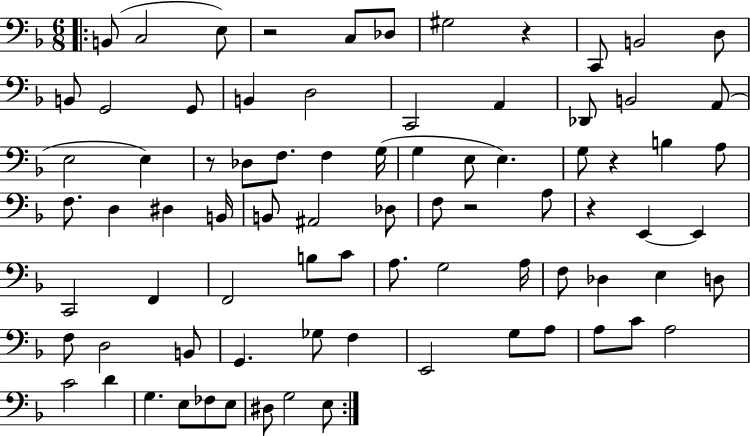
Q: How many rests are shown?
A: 6